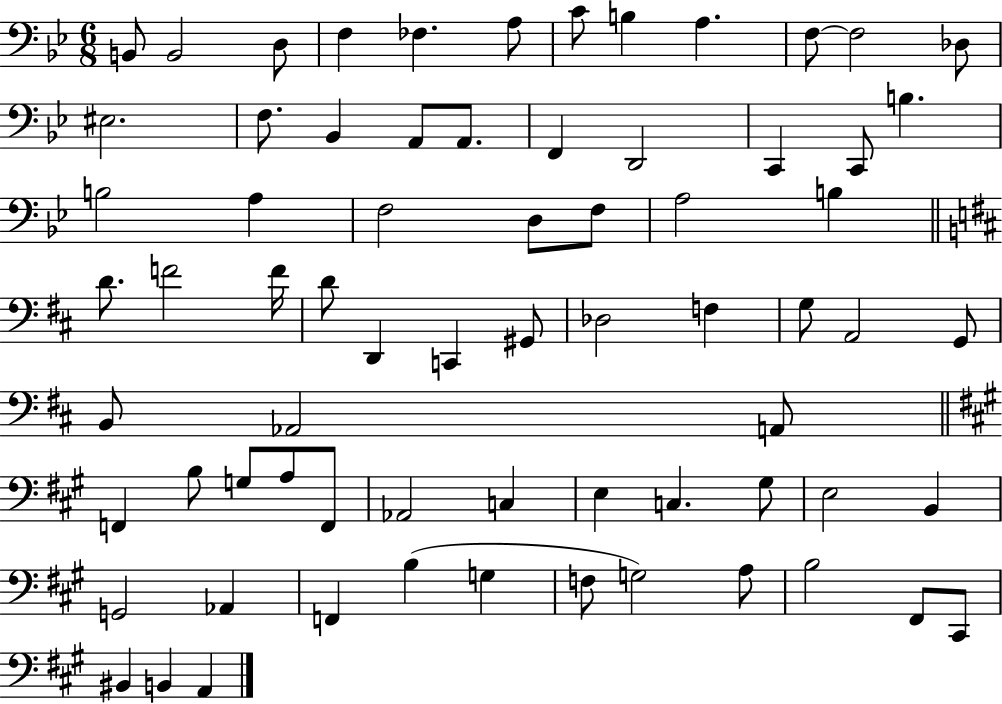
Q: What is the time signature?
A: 6/8